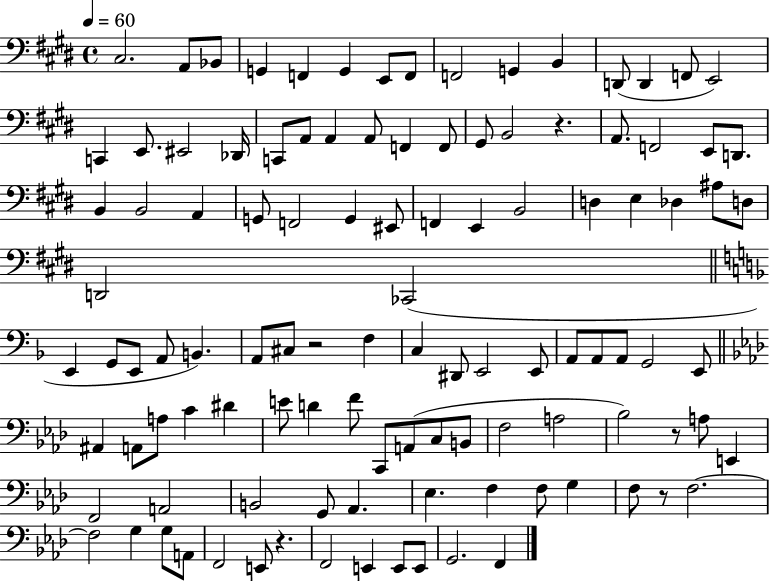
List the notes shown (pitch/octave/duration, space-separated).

C#3/h. A2/e Bb2/e G2/q F2/q G2/q E2/e F2/e F2/h G2/q B2/q D2/e D2/q F2/e E2/h C2/q E2/e. E#2/h Db2/s C2/e A2/e A2/q A2/e F2/q F2/e G#2/e B2/h R/q. A2/e. F2/h E2/e D2/e. B2/q B2/h A2/q G2/e F2/h G2/q E#2/e F2/q E2/q B2/h D3/q E3/q Db3/q A#3/e D3/e D2/h Cb2/h E2/q G2/e E2/e A2/e B2/q. A2/e C#3/e R/h F3/q C3/q D#2/e E2/h E2/e A2/e A2/e A2/e G2/h E2/e A#2/q A2/e A3/e C4/q D#4/q E4/e D4/q F4/e C2/e A2/e C3/e B2/e F3/h A3/h Bb3/h R/e A3/e E2/q F2/h A2/h B2/h G2/e Ab2/q. Eb3/q. F3/q F3/e G3/q F3/e R/e F3/h. F3/h G3/q G3/e A2/e F2/h E2/e R/q. F2/h E2/q E2/e E2/e G2/h. F2/q